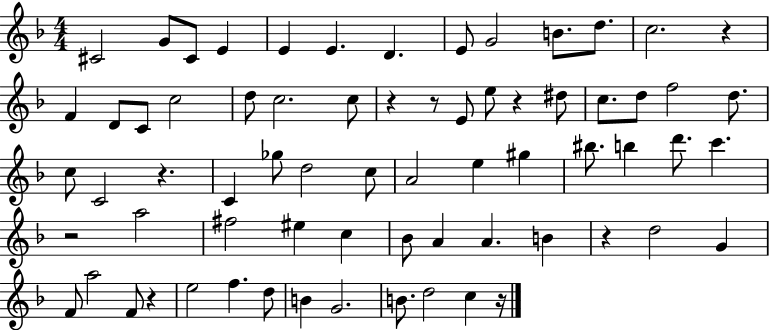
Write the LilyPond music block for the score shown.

{
  \clef treble
  \numericTimeSignature
  \time 4/4
  \key f \major
  cis'2 g'8 cis'8 e'4 | e'4 e'4. d'4. | e'8 g'2 b'8. d''8. | c''2. r4 | \break f'4 d'8 c'8 c''2 | d''8 c''2. c''8 | r4 r8 e'8 e''8 r4 dis''8 | c''8. d''8 f''2 d''8. | \break c''8 c'2 r4. | c'4 ges''8 d''2 c''8 | a'2 e''4 gis''4 | bis''8. b''4 d'''8. c'''4. | \break r2 a''2 | fis''2 eis''4 c''4 | bes'8 a'4 a'4. b'4 | r4 d''2 g'4 | \break f'8 a''2 f'8 r4 | e''2 f''4. d''8 | b'4 g'2. | b'8. d''2 c''4 r16 | \break \bar "|."
}